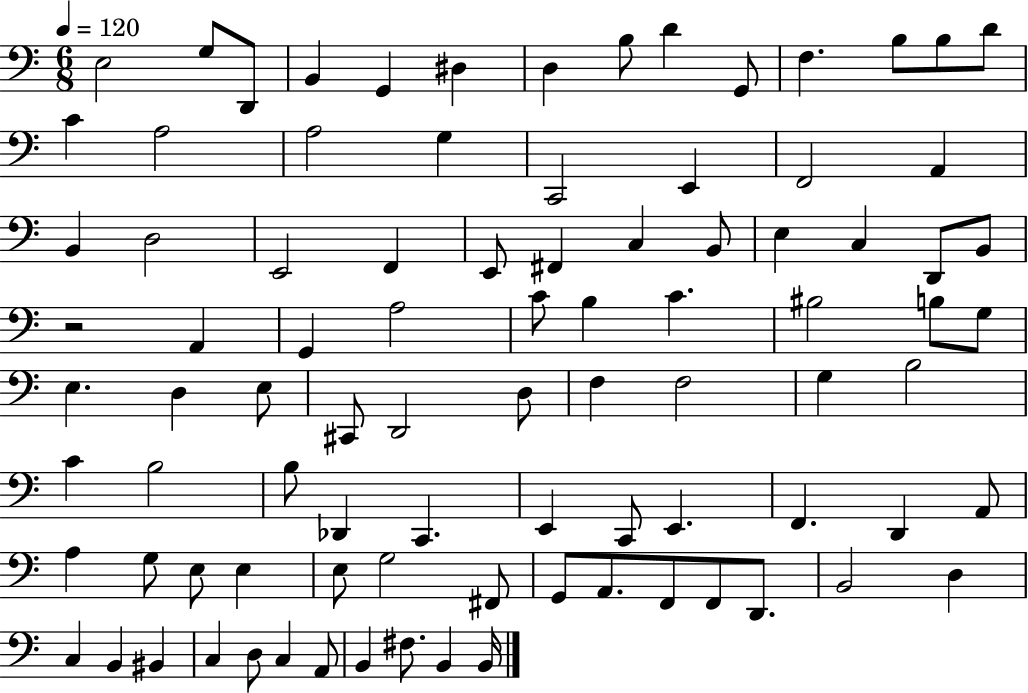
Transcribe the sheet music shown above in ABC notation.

X:1
T:
M:6/8
L:1/8
Q:1/4=120
K:C clef=bass
E,4 G, D,, | B,,2 G,,2 ^D,2 | D,2 B, D2 G,, | F,3 B, B, D |
C2 A,4 | A,4 G,2 | C,,4 E,,2 | F,,4 A,,2 |
B,,2 D,4 | E,,4 F,,2 | E,, ^F,,2 C,2 B,, | E,2 C,2 D,, B,, |
z4 A,,2 | G,,2 A,4 | C B,2 C3 | ^B,4 =B, G, |
E,3 D,2 E, | ^C,, D,,4 D, | F,2 F,4 | G,2 B,4 |
C2 B,4 | B, _D,,2 C,,3 | E,,2 C,, E,,3 | F,,3 D,,2 A,, |
A,2 G, E, E,2 | E, G,4 ^F,, | G,, A,,3/2 F,, F,, D,,3/2 | B,,4 D,2 |
C,2 B,,2 ^B,,2 | C,2 D, C,2 A,, | B,,2 ^F,3/2 B,,2 B,,/2 |]